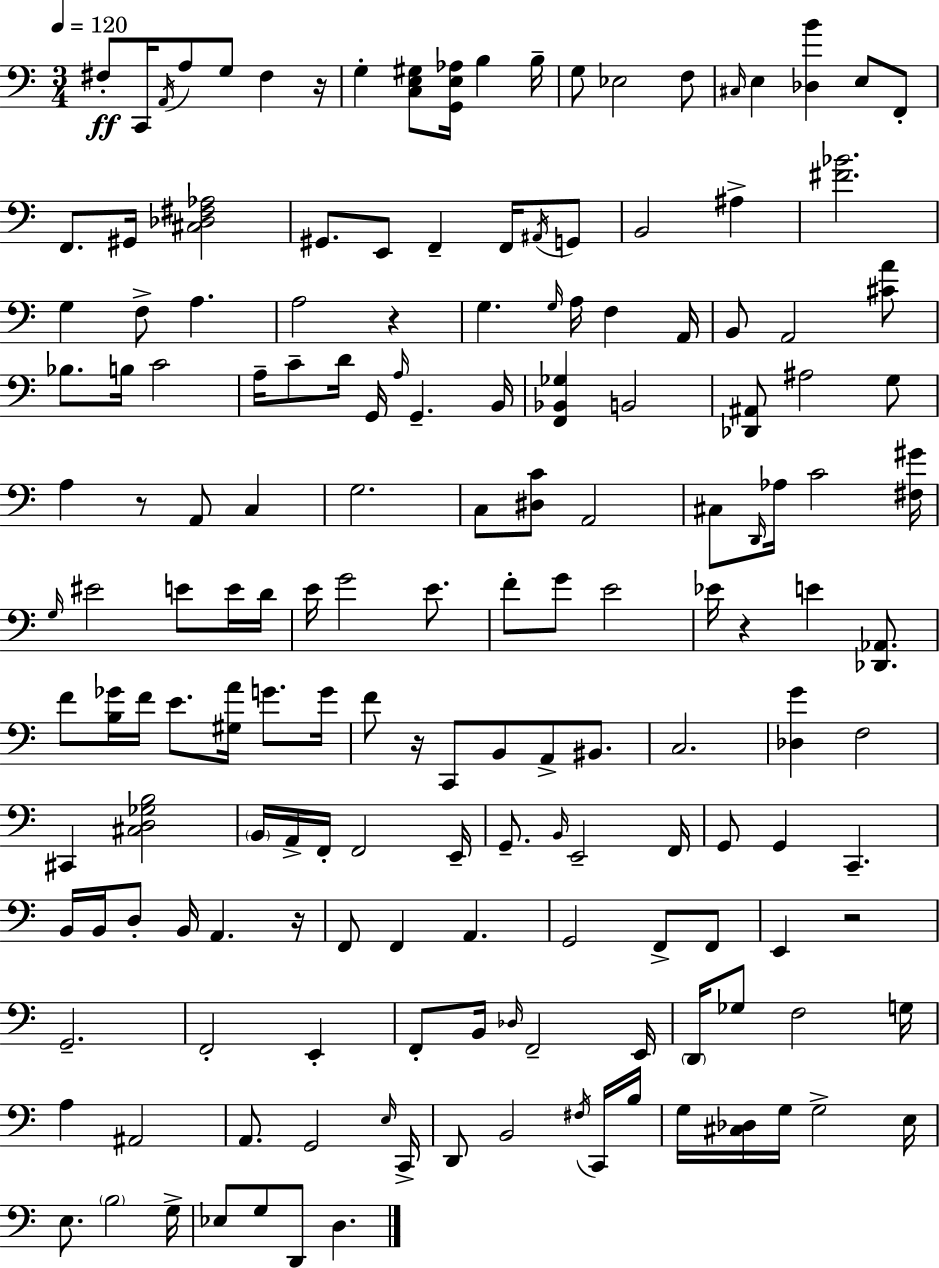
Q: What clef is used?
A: bass